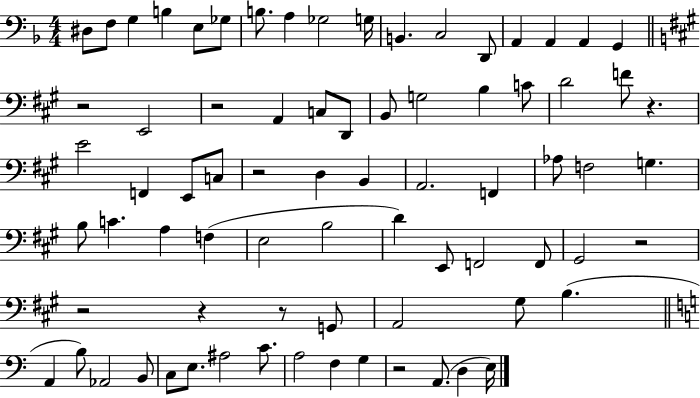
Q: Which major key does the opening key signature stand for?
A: F major